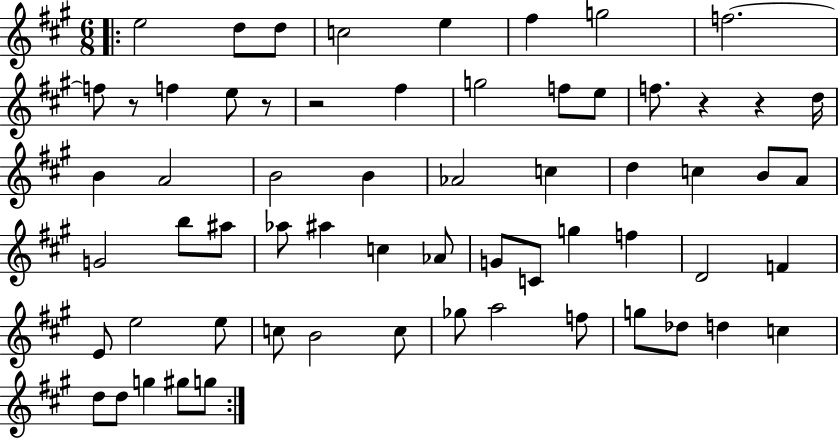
E5/h D5/e D5/e C5/h E5/q F#5/q G5/h F5/h. F5/e R/e F5/q E5/e R/e R/h F#5/q G5/h F5/e E5/e F5/e. R/q R/q D5/s B4/q A4/h B4/h B4/q Ab4/h C5/q D5/q C5/q B4/e A4/e G4/h B5/e A#5/e Ab5/e A#5/q C5/q Ab4/e G4/e C4/e G5/q F5/q D4/h F4/q E4/e E5/h E5/e C5/e B4/h C5/e Gb5/e A5/h F5/e G5/e Db5/e D5/q C5/q D5/e D5/e G5/q G#5/e G5/e